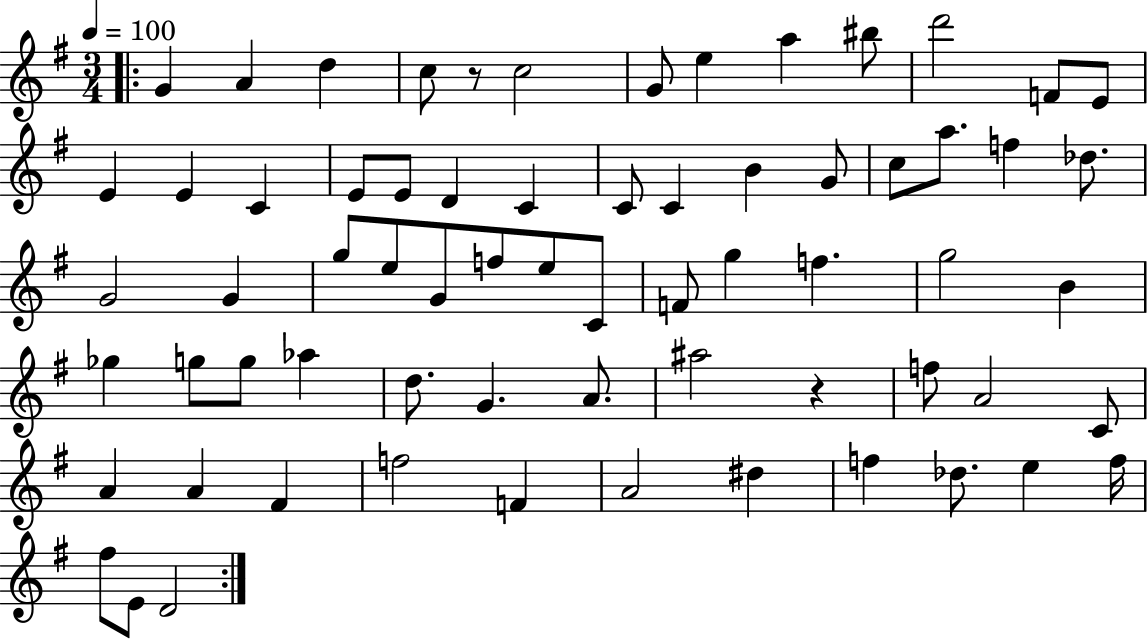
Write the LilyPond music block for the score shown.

{
  \clef treble
  \numericTimeSignature
  \time 3/4
  \key g \major
  \tempo 4 = 100
  \repeat volta 2 { \bar ".|:" g'4 a'4 d''4 | c''8 r8 c''2 | g'8 e''4 a''4 bis''8 | d'''2 f'8 e'8 | \break e'4 e'4 c'4 | e'8 e'8 d'4 c'4 | c'8 c'4 b'4 g'8 | c''8 a''8. f''4 des''8. | \break g'2 g'4 | g''8 e''8 g'8 f''8 e''8 c'8 | f'8 g''4 f''4. | g''2 b'4 | \break ges''4 g''8 g''8 aes''4 | d''8. g'4. a'8. | ais''2 r4 | f''8 a'2 c'8 | \break a'4 a'4 fis'4 | f''2 f'4 | a'2 dis''4 | f''4 des''8. e''4 f''16 | \break fis''8 e'8 d'2 | }
}